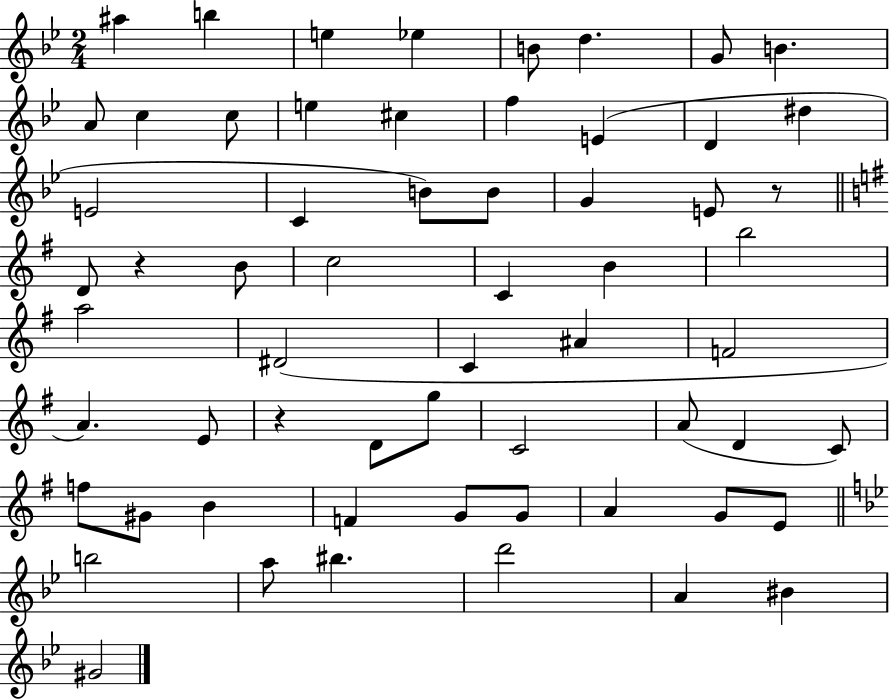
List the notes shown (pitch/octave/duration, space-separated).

A#5/q B5/q E5/q Eb5/q B4/e D5/q. G4/e B4/q. A4/e C5/q C5/e E5/q C#5/q F5/q E4/q D4/q D#5/q E4/h C4/q B4/e B4/e G4/q E4/e R/e D4/e R/q B4/e C5/h C4/q B4/q B5/h A5/h D#4/h C4/q A#4/q F4/h A4/q. E4/e R/q D4/e G5/e C4/h A4/e D4/q C4/e F5/e G#4/e B4/q F4/q G4/e G4/e A4/q G4/e E4/e B5/h A5/e B#5/q. D6/h A4/q B#4/q G#4/h